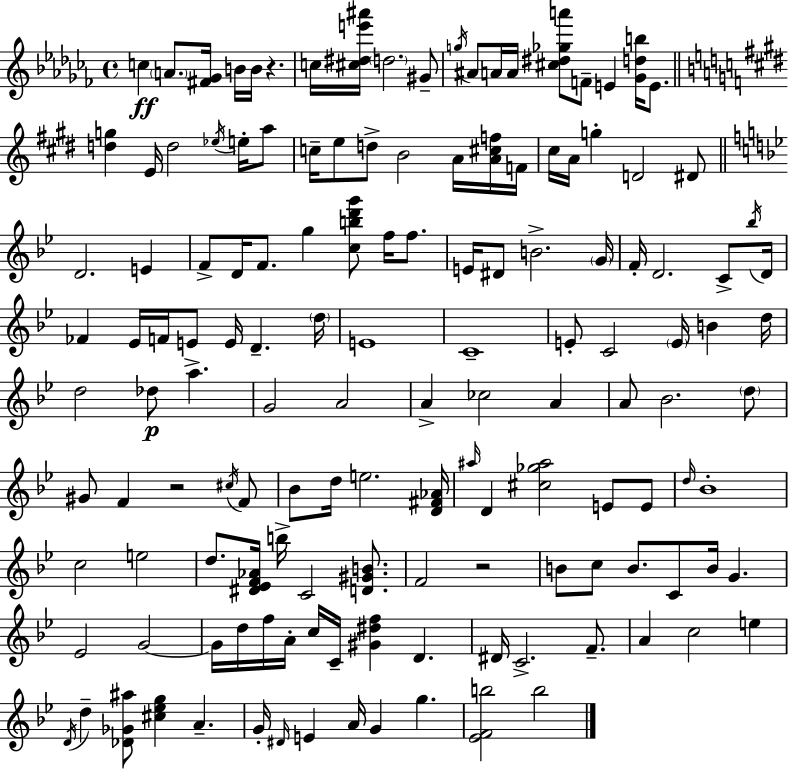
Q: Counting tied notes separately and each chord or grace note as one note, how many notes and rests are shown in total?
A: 140